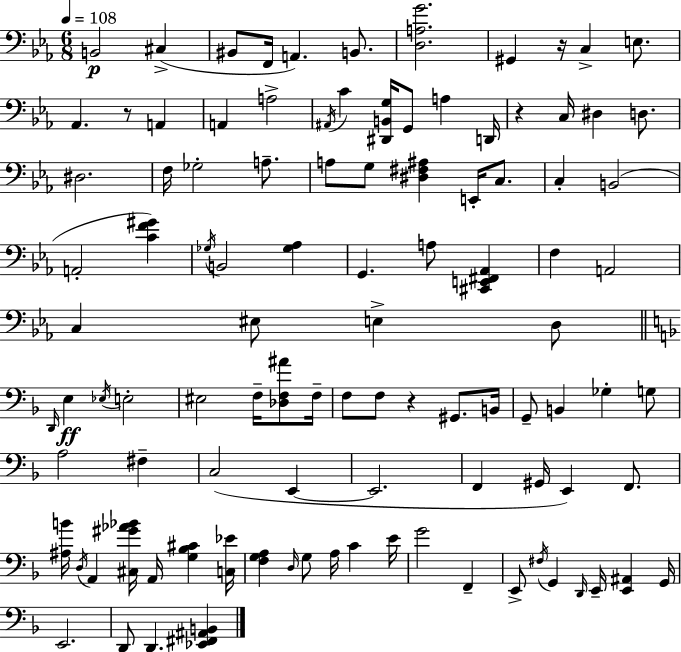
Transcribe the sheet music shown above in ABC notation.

X:1
T:
M:6/8
L:1/8
Q:1/4=108
K:Eb clef=bass
!p!=B,,4 (!accent!^C,2 | ^B,, F,,/2 =A,,3) =B,,3/2 | [D,=A,G]6 | ^G,,2 z/2 !accent!C,2 =E,3/2 |
A,,3 z =A,,2 | =A,,2 !accent!=A,4 | {/^A,,/2} C2 [^D,,=B,,G,]/2 G,, =A,2 =D,,/2 | z2 C,/2 ^D,2 =D,3/2 |
^D,6 | F,/2 ._G,4 !tenuto!=A,3/2 | =A, G, [^D,^F,^A,]2 .=E,,/2 C,3/2 | .C,2 (=B,,4 |
.=A,,4 [CF^G]2) | {/_G,/2} =B,,4 [_G,A,]2 | G,,3 =A, [^C,,=E,,^F,,_A,,]2 | F,2 =A,,4 |
C,2 ^E, !accent!=E,2 D, ||
K:F clef=bass
{D,,/2} !ff!E,2 {/_E,/2} .=E,4 | ^E,4 !tenuto!F,/2 [_D,F,^A] !tenuto!F,/2 | F, F, z2 ^G,,3/2 =B,,/2 | !tenuto!G,, =B,,2 ._G,2 =G, |
A,4 !tenuto!^F,2 | (C,4 E,,2- | E,,6 | F,,2 ^G,,/2 E,,2) F,,3/2 |
[^A,=B]/2 {/D,/2} =A,,2 [^C,^G_A_B]/2 =A,,/2 [=G,_B,^C]2 [=C,_E]/2 | [F,G,A,]2 {D,/2} G, A,/2 C2 E/2 | G4 !tenuto!F,,2 | !accent!E,, {/^F,/2} G,,2 {D,,/2} !tenuto!E,,/2 [E,,^A,,]2 G,,/2 |
E,,6 | D,, D,,3 [_E,,^F,,^A,,=B,,]2 |]